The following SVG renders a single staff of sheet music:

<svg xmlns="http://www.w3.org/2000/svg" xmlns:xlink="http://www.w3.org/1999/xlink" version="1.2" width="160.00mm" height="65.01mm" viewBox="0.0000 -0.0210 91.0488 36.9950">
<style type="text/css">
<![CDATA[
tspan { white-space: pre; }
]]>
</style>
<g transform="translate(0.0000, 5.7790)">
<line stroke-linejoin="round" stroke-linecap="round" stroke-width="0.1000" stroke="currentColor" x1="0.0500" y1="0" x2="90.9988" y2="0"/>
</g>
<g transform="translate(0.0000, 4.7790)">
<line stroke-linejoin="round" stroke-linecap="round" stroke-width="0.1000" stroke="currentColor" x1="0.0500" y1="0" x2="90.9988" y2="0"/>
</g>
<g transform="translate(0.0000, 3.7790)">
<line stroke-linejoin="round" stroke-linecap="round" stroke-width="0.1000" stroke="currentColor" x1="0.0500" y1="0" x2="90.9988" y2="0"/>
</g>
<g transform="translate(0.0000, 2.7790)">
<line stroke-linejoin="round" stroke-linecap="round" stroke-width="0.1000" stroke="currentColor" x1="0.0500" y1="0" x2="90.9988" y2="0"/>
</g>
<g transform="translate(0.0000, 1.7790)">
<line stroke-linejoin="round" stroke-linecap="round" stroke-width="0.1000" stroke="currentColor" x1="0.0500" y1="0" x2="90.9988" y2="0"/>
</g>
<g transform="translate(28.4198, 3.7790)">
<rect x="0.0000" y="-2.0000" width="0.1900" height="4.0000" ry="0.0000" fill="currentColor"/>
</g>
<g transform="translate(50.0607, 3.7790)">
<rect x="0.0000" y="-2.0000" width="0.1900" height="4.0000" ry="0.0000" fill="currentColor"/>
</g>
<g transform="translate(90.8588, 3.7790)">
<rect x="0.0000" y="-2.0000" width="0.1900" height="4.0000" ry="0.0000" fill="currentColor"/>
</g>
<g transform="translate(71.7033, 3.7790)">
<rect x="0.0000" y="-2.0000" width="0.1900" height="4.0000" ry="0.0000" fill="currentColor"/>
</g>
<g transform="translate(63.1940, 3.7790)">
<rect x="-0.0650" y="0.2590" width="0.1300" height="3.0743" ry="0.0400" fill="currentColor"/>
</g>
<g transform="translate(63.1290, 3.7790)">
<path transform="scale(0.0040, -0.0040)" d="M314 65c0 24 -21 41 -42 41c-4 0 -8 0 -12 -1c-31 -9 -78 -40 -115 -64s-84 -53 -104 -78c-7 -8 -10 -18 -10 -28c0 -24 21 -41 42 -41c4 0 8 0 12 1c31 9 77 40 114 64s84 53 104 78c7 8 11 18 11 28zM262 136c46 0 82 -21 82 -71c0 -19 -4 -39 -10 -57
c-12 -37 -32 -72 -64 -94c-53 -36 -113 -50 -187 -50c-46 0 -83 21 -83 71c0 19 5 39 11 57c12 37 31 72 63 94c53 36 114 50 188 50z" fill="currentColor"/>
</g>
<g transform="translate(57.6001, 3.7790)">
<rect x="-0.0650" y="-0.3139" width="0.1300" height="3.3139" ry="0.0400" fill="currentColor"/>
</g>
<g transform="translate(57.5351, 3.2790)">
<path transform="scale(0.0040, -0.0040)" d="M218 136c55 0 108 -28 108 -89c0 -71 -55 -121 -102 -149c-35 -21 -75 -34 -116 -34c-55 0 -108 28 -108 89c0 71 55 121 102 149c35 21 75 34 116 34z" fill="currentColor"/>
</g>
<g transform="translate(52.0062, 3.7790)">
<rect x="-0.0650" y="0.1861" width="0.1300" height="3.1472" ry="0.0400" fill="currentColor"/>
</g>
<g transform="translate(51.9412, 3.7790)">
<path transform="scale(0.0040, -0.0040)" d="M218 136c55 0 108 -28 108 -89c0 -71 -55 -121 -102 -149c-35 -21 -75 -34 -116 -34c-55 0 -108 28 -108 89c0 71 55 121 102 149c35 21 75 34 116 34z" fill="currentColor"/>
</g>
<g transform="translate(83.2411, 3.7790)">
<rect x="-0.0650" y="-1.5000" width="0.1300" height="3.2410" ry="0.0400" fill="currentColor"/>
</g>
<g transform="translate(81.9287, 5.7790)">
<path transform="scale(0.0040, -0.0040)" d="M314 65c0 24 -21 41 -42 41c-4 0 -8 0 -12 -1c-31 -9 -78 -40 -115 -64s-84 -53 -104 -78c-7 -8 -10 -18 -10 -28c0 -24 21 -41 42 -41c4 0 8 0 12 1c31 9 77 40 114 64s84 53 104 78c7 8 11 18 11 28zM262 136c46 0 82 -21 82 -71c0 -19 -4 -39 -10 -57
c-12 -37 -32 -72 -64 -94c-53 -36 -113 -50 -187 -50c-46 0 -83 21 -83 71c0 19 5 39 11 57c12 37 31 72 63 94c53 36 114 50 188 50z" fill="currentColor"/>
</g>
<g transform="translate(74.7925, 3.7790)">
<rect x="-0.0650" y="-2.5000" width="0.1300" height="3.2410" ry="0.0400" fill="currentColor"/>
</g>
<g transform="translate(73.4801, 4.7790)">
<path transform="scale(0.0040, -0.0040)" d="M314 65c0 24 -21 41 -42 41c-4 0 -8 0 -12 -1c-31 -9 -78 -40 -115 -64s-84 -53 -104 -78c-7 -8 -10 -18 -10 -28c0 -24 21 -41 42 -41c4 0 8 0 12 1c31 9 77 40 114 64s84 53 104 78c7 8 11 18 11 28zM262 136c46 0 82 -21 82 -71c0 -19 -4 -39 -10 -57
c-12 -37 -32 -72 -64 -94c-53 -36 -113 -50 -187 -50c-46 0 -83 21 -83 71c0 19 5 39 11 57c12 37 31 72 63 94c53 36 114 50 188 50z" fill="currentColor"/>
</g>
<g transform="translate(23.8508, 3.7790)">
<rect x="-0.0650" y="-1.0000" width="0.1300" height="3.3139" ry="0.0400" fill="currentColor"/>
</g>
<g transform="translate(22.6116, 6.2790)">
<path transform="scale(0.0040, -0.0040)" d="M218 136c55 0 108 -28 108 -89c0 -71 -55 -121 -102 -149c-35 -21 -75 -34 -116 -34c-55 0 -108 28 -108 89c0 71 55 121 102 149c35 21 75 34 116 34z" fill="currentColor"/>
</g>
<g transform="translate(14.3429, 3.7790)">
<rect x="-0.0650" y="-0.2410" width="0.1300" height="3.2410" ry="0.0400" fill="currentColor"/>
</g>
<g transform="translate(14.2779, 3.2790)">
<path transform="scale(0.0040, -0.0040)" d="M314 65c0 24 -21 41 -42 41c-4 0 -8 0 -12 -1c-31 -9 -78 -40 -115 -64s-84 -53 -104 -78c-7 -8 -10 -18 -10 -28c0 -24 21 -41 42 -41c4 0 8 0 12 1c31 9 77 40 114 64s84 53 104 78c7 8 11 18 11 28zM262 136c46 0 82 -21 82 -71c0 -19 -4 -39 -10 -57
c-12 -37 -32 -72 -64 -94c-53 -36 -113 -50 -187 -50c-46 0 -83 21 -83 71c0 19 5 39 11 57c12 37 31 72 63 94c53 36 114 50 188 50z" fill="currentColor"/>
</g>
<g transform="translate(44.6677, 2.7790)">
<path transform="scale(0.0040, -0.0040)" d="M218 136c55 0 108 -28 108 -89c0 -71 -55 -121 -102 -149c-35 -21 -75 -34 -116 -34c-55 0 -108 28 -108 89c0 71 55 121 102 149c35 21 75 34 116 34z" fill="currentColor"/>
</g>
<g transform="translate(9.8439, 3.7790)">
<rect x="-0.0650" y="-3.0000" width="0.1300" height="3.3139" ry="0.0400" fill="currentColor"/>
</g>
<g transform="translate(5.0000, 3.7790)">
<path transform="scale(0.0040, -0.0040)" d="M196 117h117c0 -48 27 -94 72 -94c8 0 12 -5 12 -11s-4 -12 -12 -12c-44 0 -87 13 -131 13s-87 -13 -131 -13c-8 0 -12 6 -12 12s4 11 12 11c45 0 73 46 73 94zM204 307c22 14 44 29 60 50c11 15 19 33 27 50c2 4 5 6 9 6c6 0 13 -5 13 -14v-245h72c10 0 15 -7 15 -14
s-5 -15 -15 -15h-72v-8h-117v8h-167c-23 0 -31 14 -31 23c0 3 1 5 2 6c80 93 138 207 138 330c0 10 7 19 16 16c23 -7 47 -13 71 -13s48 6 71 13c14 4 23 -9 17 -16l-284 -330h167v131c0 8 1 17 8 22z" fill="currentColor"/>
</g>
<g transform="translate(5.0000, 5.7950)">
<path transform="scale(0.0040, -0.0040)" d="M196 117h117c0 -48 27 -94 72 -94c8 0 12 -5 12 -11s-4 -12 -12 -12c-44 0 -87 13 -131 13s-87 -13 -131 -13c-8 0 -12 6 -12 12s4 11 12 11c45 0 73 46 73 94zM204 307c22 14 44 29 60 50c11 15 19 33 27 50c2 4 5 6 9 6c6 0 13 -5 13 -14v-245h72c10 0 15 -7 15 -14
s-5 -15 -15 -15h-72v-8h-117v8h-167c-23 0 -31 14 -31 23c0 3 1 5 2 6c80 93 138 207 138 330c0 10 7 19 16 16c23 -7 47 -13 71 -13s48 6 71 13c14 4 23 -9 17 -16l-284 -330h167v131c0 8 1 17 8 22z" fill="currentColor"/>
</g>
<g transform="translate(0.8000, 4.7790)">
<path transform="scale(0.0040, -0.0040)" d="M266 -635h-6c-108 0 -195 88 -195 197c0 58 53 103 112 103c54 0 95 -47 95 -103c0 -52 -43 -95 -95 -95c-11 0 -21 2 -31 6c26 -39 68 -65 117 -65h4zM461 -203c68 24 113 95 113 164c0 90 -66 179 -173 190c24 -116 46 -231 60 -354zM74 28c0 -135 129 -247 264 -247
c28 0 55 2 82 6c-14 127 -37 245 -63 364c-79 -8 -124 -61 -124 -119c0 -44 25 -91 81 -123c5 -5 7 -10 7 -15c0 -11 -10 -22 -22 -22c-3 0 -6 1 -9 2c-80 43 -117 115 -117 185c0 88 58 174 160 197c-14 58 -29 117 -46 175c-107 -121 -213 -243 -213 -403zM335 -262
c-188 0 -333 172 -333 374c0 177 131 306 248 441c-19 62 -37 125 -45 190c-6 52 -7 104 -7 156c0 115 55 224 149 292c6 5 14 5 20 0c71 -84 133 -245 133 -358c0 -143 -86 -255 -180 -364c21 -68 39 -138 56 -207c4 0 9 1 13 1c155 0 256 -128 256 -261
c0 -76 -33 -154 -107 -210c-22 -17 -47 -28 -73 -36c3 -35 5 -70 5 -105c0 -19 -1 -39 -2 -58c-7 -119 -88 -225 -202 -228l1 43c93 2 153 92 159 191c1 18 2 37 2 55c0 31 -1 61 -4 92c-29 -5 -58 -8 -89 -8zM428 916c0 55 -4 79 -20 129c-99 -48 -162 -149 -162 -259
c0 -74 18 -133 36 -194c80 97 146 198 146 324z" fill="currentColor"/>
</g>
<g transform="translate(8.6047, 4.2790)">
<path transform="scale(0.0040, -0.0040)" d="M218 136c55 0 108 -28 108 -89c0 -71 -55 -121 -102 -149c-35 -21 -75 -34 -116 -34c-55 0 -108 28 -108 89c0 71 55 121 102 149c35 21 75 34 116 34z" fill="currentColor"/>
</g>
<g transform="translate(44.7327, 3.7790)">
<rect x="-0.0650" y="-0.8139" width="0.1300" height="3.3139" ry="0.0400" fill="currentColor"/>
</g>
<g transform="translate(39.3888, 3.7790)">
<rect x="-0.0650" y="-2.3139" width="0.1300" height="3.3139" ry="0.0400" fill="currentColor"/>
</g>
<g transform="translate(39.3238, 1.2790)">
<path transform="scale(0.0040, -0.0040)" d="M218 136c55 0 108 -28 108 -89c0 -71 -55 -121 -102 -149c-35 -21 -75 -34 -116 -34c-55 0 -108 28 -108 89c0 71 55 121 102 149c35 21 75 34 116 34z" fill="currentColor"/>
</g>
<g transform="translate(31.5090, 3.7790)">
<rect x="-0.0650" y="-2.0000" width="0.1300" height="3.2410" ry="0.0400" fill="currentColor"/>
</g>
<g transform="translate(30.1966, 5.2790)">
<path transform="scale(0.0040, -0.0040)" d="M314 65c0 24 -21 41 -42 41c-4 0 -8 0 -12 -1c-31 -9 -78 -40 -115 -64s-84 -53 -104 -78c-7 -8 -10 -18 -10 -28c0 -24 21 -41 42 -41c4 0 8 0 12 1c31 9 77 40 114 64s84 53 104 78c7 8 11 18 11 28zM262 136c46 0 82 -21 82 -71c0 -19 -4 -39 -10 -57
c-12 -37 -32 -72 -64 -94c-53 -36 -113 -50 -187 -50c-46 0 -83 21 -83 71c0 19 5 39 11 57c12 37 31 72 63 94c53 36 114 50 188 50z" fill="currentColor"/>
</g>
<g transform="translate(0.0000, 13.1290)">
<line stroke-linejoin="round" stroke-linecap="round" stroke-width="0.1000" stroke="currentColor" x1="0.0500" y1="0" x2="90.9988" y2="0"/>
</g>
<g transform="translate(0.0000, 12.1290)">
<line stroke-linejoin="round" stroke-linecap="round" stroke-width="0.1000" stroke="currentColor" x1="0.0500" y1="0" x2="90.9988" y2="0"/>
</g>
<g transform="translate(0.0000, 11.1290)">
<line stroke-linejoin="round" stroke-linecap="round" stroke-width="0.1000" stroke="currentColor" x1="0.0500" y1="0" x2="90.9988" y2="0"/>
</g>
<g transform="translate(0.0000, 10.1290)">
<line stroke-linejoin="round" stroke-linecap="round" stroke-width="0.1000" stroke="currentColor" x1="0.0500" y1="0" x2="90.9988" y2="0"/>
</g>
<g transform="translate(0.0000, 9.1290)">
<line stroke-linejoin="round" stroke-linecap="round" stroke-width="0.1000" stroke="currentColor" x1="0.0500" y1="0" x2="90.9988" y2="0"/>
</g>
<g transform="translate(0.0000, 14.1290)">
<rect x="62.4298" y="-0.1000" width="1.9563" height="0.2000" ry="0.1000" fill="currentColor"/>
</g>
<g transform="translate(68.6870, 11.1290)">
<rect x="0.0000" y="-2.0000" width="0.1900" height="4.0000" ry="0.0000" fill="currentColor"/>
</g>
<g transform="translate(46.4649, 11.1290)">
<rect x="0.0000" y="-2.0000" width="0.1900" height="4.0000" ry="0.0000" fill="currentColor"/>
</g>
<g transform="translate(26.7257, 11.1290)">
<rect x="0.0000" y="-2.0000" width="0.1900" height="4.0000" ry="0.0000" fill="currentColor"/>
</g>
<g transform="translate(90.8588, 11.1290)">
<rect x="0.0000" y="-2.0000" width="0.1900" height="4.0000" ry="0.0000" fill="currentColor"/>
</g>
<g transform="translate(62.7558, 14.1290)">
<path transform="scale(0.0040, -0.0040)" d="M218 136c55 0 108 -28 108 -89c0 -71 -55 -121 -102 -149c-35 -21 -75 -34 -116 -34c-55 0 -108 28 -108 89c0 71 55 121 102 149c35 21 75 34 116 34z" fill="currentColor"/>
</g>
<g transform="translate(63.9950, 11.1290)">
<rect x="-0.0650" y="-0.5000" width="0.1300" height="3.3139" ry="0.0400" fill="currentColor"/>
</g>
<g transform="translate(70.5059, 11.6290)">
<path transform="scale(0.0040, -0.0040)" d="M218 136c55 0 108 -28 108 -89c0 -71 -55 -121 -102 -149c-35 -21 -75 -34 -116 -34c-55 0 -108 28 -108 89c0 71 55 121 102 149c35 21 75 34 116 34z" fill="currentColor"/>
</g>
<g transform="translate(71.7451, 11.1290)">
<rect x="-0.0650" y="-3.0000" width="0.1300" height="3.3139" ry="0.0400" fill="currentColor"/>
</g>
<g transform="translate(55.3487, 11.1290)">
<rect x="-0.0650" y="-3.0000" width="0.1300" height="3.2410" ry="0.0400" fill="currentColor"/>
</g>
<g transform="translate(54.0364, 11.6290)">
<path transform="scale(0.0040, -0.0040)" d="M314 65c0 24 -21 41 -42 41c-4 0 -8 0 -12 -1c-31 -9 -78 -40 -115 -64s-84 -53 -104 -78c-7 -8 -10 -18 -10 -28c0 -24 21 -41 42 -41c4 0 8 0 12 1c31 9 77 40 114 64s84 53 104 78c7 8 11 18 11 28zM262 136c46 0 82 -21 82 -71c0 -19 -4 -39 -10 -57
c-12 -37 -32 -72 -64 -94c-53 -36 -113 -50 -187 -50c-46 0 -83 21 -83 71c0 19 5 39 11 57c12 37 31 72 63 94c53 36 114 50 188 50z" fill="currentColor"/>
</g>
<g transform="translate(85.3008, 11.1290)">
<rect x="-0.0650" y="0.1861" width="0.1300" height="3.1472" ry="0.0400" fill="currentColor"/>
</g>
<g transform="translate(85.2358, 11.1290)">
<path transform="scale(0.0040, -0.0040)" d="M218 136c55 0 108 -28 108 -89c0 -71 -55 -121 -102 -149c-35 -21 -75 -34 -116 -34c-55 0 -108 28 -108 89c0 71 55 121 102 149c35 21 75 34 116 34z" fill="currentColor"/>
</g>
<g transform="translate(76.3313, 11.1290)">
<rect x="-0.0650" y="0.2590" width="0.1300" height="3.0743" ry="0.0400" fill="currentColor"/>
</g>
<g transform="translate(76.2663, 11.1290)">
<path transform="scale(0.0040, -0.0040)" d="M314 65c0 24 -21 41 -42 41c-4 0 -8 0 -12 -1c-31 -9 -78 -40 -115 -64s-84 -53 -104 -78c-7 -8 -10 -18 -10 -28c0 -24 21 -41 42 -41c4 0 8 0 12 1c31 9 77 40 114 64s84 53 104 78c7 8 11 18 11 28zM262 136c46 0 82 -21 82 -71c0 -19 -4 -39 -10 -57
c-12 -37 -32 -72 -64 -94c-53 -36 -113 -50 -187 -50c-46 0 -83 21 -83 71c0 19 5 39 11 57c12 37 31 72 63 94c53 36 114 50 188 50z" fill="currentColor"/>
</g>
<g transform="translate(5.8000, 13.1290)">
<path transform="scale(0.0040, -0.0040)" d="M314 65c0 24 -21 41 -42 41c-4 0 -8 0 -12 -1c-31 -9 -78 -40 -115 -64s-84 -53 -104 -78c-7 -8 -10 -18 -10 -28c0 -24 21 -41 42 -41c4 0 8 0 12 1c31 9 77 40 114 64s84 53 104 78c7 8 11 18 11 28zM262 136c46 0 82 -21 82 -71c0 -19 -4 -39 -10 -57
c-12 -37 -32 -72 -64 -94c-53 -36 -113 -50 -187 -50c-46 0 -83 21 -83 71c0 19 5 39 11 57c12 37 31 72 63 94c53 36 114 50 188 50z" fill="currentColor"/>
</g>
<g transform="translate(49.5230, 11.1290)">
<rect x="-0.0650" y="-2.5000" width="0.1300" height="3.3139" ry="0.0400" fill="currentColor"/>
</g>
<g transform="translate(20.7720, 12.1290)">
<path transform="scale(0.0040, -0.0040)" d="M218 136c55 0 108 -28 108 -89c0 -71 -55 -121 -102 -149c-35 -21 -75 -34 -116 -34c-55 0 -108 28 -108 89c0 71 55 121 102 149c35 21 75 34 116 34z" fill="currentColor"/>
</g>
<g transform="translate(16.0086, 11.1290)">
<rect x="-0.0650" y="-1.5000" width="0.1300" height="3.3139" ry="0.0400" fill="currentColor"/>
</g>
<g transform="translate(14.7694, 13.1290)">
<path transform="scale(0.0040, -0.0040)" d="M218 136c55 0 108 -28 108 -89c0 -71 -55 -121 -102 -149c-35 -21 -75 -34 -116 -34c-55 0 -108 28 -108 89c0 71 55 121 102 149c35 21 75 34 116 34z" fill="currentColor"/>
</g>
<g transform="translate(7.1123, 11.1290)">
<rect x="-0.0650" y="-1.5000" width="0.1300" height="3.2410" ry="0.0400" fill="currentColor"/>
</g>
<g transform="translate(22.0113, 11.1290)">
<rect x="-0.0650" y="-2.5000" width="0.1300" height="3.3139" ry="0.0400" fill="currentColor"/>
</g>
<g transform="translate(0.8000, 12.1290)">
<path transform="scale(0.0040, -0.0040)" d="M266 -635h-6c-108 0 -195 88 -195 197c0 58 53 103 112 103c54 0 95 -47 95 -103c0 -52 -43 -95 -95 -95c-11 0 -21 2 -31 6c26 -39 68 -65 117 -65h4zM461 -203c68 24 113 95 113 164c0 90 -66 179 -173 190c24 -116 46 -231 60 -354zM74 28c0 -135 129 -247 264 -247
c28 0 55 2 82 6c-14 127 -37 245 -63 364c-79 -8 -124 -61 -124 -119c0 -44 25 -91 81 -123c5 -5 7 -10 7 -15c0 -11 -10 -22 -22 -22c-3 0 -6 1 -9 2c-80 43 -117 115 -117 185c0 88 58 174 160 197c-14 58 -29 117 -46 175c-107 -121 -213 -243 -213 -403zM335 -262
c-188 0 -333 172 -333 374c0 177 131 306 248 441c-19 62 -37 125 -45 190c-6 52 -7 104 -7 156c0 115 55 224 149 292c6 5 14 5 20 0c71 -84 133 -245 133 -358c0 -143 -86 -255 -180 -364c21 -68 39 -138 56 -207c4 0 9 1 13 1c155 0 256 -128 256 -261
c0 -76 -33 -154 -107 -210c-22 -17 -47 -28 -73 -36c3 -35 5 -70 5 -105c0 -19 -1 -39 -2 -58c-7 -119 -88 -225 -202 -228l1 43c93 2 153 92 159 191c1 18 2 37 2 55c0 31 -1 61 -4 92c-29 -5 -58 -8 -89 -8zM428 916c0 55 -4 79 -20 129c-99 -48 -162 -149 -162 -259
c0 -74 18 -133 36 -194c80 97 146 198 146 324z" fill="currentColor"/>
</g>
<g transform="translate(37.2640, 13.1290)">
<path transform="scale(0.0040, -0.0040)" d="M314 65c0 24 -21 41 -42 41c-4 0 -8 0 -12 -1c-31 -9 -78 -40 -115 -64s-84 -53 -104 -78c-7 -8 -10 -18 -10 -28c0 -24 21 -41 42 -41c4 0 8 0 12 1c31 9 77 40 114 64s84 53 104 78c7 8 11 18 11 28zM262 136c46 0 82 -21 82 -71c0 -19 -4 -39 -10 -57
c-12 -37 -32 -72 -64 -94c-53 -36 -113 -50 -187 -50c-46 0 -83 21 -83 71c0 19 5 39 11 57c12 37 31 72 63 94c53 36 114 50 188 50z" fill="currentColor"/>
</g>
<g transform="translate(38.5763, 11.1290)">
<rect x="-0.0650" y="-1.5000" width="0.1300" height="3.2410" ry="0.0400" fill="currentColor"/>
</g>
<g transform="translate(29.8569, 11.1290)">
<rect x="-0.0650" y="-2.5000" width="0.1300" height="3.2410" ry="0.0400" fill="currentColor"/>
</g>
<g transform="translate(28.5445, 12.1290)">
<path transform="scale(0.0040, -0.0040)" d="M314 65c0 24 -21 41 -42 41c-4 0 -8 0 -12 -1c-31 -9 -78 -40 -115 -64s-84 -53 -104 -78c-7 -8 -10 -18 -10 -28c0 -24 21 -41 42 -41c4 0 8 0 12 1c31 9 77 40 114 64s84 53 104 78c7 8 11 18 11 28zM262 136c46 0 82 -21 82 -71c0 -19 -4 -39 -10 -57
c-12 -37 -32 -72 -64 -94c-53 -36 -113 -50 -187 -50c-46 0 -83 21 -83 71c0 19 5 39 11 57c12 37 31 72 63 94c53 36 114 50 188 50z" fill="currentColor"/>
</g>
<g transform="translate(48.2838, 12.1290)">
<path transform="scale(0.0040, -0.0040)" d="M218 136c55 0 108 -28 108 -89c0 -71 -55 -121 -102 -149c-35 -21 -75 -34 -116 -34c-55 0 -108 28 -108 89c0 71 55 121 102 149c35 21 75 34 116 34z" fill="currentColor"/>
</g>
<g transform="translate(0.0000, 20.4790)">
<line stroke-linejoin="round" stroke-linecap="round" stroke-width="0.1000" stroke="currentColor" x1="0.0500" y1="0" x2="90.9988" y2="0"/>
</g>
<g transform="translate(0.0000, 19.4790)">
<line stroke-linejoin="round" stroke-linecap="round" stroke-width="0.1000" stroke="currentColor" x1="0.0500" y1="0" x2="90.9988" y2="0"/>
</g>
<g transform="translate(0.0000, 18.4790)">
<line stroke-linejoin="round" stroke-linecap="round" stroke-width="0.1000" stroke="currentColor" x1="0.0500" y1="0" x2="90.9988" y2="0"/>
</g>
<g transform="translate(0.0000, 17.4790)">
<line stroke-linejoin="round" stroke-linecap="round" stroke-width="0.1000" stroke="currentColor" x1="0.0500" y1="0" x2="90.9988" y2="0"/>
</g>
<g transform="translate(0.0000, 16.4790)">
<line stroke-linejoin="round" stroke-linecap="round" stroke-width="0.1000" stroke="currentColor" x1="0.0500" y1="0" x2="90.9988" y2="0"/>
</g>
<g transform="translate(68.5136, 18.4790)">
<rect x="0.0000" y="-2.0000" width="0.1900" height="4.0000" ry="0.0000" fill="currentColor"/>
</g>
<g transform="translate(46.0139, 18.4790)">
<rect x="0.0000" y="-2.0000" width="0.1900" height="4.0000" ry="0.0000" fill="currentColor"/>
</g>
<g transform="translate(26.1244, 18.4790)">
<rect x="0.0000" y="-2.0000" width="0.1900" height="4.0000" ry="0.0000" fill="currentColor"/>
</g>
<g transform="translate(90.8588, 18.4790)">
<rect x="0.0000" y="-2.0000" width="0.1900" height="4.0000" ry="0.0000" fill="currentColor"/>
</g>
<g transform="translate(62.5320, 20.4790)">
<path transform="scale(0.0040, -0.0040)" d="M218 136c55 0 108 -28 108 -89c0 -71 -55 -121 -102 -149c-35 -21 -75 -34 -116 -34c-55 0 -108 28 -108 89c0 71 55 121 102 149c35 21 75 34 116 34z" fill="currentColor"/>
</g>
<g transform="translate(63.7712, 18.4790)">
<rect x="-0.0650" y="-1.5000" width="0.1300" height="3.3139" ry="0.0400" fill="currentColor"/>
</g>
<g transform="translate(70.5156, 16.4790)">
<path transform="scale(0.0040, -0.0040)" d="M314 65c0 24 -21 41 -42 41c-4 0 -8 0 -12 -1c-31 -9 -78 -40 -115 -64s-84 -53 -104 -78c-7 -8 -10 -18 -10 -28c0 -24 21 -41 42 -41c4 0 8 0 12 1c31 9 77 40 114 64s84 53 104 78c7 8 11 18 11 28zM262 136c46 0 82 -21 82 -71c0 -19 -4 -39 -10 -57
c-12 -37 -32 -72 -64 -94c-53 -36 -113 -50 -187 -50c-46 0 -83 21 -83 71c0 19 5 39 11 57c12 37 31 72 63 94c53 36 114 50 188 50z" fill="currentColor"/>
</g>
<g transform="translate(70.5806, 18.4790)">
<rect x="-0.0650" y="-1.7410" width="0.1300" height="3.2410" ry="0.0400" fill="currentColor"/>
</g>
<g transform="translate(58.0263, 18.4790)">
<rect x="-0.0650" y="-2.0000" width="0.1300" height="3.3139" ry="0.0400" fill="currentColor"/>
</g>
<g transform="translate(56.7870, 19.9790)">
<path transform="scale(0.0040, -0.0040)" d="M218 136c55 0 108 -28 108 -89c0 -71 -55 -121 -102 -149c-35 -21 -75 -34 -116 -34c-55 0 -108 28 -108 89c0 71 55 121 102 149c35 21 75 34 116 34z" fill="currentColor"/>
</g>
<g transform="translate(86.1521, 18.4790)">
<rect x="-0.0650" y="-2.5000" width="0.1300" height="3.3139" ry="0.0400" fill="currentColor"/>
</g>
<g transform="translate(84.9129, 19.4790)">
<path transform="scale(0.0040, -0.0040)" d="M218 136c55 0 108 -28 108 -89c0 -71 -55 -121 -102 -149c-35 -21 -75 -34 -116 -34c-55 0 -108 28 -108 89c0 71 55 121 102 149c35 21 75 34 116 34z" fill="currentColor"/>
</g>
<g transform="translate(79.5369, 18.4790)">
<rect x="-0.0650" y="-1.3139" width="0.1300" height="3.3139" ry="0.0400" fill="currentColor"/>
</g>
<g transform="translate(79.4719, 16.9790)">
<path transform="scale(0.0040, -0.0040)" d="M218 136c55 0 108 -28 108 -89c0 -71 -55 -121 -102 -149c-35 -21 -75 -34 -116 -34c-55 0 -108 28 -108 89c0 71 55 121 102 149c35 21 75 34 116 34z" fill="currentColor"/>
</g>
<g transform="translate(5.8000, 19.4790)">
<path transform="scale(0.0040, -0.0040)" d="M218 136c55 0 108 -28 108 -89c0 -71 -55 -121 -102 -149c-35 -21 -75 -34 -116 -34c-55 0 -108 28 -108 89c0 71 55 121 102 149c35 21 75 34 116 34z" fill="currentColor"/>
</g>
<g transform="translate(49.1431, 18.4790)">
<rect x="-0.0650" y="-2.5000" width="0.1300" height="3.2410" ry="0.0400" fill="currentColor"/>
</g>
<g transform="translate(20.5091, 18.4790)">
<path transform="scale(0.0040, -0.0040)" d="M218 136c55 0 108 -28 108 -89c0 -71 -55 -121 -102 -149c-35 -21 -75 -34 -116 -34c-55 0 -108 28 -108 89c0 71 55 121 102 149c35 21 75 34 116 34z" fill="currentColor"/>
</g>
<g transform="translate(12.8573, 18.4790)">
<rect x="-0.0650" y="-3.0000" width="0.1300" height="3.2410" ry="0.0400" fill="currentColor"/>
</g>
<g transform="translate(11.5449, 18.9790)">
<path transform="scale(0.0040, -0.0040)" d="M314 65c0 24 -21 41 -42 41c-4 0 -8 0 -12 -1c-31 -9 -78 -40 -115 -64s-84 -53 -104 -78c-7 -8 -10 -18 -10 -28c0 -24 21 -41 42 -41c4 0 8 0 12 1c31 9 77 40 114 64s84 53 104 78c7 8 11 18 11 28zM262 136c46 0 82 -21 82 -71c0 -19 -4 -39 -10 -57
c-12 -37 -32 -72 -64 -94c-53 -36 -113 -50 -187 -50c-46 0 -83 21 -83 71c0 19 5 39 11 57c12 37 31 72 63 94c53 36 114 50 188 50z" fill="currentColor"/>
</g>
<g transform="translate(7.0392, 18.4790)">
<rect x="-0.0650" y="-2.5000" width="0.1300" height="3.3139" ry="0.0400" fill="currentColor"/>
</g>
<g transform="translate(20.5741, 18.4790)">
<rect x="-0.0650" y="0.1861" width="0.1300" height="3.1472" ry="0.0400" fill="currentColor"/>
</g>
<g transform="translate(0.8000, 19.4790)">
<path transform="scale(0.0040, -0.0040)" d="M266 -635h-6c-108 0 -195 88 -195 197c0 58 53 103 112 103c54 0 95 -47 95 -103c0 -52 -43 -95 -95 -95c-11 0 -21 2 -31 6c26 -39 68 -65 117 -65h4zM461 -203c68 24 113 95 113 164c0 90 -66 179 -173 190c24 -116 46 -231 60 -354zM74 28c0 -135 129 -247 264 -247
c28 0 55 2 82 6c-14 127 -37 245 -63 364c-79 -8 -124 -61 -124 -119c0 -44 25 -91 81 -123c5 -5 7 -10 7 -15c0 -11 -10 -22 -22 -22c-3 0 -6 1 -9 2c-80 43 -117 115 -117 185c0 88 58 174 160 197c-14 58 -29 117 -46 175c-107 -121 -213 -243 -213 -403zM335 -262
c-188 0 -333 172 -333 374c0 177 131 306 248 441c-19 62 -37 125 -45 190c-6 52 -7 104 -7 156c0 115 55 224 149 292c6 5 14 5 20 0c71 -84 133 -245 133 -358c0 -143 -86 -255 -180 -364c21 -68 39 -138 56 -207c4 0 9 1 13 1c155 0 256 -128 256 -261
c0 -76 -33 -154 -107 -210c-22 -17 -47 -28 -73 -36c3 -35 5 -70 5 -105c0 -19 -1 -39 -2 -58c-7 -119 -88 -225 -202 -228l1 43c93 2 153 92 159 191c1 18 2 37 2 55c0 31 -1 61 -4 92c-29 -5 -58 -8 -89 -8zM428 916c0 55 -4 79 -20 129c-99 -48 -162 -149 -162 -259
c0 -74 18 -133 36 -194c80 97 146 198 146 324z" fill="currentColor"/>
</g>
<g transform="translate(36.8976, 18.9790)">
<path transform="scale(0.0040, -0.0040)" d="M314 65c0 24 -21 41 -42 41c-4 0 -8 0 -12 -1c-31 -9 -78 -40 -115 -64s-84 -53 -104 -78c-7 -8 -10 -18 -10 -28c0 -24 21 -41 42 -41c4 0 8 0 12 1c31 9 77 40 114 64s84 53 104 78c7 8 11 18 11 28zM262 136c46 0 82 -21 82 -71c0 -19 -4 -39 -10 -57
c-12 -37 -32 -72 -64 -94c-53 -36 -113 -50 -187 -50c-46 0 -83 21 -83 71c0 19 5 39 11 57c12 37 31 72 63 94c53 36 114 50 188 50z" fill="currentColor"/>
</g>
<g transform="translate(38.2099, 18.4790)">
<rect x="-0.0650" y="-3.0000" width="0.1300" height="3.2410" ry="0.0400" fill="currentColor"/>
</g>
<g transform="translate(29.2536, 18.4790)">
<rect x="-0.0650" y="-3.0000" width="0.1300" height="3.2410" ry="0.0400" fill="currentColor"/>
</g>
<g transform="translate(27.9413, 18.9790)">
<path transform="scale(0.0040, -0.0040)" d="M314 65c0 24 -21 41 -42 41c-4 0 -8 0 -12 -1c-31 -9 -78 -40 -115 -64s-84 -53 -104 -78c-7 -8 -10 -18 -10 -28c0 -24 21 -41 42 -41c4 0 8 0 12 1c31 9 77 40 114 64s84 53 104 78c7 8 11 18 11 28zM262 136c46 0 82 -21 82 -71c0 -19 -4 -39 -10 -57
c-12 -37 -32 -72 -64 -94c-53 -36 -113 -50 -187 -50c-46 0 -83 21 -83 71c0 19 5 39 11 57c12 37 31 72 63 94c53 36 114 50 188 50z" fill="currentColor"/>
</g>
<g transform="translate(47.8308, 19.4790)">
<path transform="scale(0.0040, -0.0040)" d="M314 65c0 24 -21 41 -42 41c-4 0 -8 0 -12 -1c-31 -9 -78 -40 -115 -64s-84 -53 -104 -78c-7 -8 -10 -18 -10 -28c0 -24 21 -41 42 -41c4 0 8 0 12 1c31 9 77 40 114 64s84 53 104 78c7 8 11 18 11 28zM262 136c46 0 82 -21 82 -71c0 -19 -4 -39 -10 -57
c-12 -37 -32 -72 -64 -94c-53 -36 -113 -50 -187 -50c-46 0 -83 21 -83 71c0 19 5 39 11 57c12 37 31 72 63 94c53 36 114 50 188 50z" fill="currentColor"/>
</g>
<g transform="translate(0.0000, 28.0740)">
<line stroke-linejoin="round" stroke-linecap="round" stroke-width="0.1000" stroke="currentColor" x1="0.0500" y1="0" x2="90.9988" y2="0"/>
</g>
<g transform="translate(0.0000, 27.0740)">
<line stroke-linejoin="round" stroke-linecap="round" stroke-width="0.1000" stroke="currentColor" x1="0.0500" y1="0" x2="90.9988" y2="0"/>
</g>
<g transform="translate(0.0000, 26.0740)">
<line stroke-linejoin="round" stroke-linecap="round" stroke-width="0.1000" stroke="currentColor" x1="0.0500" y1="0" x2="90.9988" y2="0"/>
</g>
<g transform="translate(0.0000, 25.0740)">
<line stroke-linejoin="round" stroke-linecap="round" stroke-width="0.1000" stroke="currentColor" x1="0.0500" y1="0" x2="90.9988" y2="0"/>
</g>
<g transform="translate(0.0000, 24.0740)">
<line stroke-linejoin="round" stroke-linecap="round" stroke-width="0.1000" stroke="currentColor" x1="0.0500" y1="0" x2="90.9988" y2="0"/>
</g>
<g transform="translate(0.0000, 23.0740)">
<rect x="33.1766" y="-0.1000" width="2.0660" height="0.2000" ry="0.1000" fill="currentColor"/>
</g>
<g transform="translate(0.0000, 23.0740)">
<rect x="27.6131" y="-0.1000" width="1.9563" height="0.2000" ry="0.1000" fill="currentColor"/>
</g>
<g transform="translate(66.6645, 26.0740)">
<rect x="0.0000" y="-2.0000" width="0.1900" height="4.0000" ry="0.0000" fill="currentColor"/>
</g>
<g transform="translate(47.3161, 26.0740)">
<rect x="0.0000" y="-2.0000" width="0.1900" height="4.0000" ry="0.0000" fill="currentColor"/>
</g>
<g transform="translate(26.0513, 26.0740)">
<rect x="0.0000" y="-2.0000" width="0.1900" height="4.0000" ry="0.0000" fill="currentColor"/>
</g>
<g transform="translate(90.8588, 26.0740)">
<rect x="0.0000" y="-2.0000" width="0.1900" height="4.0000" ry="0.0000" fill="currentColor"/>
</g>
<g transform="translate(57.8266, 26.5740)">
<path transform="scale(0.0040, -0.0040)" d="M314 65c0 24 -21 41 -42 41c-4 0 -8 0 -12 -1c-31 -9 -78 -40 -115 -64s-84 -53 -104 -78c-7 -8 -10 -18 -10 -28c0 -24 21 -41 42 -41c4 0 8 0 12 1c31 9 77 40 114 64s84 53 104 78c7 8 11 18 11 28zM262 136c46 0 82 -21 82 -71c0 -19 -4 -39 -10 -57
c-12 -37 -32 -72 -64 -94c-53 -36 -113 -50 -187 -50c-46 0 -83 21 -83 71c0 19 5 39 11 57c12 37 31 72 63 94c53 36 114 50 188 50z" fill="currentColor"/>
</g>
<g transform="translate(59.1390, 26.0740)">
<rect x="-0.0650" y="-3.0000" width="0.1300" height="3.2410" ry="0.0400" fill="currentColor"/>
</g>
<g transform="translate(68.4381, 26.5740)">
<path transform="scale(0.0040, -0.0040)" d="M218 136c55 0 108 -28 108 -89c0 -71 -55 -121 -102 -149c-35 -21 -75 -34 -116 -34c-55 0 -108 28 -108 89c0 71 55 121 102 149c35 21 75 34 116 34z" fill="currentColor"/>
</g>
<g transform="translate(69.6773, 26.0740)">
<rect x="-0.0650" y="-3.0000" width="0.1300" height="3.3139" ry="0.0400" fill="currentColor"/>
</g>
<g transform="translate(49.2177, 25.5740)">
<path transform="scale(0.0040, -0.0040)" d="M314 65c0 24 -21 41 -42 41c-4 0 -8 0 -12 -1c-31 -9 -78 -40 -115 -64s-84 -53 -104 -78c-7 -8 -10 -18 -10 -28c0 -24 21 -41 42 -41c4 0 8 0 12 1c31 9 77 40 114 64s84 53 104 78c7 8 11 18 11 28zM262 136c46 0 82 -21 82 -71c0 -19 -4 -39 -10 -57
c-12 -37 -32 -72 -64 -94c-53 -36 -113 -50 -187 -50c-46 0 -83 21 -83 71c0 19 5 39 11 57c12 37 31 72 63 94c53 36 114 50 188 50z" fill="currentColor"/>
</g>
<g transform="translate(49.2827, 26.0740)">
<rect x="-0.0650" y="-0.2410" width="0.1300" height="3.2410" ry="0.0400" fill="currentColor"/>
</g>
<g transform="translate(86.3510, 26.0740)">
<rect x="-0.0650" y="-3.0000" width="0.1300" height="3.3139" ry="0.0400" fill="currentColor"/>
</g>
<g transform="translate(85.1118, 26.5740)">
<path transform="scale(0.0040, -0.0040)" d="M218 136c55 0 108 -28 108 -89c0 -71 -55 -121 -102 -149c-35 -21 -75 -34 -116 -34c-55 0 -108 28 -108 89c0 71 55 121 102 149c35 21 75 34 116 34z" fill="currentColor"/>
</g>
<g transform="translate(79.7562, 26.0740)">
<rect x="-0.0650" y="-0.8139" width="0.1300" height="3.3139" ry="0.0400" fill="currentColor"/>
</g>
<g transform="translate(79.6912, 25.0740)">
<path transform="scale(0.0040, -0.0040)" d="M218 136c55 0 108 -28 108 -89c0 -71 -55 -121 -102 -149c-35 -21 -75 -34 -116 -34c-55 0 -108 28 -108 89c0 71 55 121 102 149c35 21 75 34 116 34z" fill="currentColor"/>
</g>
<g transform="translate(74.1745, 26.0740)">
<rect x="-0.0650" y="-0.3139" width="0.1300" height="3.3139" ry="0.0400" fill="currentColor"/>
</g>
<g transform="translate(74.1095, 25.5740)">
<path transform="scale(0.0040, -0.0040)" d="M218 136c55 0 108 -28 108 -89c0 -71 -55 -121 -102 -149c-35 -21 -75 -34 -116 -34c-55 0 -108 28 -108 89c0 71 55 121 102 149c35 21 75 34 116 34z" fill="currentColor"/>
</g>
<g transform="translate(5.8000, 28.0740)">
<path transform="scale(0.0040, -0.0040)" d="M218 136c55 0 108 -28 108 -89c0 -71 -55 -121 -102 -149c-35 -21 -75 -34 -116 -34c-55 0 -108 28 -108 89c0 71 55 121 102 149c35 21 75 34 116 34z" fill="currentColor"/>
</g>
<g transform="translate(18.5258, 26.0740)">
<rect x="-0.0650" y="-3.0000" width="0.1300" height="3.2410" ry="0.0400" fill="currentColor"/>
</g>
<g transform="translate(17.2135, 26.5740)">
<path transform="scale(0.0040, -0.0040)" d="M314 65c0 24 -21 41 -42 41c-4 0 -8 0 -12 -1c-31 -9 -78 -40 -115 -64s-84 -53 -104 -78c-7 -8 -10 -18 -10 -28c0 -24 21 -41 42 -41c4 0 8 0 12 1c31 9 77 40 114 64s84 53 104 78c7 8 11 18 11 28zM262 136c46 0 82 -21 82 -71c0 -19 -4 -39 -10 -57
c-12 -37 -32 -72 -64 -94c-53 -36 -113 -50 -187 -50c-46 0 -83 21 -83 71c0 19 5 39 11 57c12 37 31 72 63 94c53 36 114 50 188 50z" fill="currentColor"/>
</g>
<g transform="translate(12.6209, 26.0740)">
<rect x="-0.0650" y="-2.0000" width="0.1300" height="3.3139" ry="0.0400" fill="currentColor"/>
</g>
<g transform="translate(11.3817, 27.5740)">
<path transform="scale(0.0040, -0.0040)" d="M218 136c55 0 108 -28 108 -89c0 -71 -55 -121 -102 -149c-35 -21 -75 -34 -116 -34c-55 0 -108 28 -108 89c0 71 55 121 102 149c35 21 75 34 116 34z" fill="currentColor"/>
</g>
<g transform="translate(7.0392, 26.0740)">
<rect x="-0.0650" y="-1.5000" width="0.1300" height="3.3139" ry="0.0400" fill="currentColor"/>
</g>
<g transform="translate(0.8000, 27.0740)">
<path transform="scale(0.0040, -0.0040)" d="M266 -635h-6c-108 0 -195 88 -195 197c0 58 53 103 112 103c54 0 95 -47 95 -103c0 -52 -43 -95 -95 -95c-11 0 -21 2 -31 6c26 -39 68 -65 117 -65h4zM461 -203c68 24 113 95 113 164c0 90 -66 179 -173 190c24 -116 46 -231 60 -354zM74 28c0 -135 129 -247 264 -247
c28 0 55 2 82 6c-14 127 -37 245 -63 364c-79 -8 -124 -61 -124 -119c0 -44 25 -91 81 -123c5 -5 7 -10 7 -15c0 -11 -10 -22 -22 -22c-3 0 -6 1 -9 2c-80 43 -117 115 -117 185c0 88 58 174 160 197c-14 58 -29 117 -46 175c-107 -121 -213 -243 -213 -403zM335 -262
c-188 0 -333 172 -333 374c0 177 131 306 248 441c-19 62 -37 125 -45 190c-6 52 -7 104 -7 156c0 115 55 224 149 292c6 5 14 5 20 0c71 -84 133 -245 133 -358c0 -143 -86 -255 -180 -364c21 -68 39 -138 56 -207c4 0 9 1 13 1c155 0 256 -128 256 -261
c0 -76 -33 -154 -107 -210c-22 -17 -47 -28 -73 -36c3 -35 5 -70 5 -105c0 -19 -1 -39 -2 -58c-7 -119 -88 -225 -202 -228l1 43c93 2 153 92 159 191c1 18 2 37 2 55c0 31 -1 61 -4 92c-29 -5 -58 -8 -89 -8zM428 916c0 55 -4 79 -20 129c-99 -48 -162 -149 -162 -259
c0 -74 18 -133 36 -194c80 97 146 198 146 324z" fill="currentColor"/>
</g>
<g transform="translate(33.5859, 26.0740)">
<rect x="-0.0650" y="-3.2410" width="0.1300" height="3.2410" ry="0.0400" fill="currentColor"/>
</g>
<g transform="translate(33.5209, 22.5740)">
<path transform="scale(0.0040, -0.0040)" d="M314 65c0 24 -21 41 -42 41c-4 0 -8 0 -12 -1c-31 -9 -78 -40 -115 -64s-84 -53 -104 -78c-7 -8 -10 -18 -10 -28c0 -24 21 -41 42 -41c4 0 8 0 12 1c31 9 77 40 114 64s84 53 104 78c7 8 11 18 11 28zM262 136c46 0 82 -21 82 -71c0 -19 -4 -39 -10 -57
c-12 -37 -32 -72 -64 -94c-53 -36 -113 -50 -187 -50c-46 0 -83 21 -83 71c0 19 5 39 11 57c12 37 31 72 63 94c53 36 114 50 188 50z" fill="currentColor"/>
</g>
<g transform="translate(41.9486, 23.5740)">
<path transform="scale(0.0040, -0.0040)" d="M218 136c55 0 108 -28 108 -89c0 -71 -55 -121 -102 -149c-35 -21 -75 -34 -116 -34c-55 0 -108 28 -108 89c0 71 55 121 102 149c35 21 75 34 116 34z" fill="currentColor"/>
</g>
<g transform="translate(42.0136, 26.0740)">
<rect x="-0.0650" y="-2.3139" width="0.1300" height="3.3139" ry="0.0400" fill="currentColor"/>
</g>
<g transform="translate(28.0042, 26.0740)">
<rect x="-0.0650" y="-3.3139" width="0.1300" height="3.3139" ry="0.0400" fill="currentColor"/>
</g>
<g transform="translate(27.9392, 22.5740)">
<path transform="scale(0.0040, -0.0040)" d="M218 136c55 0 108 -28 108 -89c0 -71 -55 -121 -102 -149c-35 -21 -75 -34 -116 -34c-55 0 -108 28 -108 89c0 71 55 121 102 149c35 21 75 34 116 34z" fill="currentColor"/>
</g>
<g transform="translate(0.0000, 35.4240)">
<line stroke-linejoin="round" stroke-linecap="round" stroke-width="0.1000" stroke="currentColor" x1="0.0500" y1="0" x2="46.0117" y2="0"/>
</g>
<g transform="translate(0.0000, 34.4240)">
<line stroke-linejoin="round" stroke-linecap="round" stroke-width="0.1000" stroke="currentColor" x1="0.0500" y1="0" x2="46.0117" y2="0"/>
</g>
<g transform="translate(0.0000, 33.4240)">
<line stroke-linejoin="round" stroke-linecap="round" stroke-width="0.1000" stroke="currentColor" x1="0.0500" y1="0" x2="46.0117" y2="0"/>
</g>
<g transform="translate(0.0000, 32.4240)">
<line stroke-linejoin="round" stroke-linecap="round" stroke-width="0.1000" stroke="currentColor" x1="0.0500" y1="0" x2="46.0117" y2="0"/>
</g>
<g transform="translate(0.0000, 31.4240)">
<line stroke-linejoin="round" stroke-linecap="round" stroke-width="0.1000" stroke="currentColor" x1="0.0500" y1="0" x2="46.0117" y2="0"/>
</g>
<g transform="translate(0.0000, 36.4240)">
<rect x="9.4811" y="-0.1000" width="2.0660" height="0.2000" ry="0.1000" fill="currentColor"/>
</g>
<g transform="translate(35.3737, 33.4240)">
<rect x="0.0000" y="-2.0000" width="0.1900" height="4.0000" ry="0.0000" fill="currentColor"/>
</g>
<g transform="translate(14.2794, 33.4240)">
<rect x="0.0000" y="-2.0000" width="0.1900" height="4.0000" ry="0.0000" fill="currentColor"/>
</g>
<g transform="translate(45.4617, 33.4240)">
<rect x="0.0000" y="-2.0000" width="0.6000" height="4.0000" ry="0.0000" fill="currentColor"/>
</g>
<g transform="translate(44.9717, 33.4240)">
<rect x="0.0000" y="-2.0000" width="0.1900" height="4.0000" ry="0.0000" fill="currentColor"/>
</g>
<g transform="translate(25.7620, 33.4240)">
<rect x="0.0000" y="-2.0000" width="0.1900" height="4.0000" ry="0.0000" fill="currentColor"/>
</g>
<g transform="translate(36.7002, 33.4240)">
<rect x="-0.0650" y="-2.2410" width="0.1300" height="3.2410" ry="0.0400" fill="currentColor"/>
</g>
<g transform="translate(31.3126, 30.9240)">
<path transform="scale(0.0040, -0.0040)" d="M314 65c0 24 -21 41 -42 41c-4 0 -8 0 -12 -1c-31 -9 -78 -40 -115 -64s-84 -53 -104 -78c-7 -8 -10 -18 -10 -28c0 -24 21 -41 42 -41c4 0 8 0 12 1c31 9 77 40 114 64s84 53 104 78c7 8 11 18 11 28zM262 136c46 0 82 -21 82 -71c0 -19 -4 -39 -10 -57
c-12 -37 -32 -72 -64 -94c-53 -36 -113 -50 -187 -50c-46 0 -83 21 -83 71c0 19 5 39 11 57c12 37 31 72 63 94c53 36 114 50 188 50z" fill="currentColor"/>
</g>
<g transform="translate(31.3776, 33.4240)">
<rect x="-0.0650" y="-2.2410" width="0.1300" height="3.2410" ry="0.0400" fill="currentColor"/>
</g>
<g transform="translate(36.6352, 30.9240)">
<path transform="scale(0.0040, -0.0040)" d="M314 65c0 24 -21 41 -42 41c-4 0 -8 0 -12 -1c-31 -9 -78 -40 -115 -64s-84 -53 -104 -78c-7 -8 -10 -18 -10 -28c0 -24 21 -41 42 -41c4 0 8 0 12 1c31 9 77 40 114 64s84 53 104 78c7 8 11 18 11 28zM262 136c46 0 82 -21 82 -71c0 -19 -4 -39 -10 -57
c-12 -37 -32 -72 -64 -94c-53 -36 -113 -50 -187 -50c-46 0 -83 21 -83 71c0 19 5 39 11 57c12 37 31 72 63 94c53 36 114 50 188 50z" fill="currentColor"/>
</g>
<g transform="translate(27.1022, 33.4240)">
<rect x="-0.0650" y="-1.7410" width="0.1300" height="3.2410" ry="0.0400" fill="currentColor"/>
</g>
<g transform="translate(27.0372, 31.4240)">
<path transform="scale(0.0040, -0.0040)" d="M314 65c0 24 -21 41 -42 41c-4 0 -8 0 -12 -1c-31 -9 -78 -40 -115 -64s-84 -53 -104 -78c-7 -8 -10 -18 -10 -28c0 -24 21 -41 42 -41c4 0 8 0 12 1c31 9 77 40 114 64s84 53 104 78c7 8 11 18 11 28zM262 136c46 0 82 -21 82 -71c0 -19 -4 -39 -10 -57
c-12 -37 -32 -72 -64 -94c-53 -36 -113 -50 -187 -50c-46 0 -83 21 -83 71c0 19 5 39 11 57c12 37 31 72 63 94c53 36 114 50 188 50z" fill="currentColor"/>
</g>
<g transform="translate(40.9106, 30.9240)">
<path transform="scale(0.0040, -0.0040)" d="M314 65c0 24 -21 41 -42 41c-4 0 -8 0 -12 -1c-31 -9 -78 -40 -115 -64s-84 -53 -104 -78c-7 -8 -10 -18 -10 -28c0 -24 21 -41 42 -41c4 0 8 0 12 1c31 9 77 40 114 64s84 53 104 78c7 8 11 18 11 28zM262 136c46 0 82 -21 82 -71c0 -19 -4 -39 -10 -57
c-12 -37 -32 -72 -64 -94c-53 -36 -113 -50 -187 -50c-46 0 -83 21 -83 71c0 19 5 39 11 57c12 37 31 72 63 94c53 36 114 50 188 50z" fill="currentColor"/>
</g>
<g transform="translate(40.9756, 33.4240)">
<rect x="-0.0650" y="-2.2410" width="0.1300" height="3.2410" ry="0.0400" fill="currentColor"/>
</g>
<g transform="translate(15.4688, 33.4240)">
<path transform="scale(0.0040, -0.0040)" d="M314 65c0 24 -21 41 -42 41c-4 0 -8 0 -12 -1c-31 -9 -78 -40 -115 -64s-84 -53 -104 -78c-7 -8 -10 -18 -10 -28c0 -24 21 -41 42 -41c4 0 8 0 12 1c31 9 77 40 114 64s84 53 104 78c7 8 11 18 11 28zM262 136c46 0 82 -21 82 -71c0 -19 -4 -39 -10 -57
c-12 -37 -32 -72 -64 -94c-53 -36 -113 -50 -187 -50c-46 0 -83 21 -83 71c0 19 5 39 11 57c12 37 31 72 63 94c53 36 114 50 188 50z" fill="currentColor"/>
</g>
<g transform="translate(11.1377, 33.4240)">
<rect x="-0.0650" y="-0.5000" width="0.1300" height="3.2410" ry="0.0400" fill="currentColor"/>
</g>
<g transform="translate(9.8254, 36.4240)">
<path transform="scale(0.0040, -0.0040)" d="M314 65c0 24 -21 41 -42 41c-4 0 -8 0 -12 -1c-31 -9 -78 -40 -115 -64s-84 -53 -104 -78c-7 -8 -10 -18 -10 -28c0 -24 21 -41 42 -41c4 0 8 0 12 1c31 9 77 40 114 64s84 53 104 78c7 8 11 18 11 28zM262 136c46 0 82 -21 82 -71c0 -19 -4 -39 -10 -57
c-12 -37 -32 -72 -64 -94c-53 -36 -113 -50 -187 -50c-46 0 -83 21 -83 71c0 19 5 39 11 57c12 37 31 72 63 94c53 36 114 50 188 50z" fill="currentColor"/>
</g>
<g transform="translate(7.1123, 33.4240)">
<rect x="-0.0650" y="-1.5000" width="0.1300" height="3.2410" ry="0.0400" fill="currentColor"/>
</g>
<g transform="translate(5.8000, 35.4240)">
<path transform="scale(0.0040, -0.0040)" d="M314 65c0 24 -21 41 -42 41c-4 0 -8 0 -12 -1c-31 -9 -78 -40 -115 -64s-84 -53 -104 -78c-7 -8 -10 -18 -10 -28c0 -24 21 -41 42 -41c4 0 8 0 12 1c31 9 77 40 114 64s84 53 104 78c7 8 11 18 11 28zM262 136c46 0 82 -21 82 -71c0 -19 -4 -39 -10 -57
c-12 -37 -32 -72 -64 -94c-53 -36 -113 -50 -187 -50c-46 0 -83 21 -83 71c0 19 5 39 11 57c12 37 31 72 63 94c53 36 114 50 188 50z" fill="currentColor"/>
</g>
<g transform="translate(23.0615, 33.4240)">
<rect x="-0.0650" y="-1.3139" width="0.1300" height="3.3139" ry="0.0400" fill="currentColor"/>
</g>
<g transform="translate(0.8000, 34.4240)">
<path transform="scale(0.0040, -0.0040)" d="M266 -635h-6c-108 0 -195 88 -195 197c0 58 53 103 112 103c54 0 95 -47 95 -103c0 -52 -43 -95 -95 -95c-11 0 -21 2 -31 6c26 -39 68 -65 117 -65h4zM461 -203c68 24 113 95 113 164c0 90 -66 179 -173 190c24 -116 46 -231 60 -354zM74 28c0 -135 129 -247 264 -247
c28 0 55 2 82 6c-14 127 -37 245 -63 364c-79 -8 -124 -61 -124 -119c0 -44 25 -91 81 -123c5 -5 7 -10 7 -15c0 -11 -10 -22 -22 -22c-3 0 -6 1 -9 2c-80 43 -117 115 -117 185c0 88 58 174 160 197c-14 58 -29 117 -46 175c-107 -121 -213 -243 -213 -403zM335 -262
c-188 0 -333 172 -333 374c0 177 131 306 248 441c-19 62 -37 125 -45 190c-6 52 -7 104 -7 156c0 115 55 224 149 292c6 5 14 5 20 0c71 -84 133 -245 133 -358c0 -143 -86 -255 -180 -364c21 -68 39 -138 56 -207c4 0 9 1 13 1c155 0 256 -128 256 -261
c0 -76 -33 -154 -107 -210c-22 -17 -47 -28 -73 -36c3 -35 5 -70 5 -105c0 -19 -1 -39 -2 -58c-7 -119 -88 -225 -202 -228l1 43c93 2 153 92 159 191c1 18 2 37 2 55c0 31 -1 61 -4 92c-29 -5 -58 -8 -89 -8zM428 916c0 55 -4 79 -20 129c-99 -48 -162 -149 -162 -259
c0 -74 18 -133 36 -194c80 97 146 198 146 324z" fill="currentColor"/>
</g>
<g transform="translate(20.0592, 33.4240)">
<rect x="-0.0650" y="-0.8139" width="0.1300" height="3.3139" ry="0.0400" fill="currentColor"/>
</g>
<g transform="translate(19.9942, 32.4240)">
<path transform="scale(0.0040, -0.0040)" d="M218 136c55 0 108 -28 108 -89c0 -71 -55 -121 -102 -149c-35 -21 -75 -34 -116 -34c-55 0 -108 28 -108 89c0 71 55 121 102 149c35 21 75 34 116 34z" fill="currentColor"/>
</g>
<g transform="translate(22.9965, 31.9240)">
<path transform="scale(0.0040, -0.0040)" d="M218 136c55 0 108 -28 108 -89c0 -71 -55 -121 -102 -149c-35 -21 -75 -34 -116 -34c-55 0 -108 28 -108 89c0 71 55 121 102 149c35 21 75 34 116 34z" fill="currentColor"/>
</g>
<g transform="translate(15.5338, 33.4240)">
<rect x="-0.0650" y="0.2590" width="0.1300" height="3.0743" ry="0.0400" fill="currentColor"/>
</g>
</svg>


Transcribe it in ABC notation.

X:1
T:
M:4/4
L:1/8
K:C
A2 c4 D2 | F4 g2 d2 | B2 c2 B4 | G4 E4 |
E4 E2 G2 | G4 E4 | G2 A4 C2 | A2 B4 B2 |
G2 A4 B2 | A4 A4 | G4 F2 E2 | f4 e2 G2 |
E2 F2 A4 | b2 b4 g2 | c4 A4 | A2 c2 d2 A2 |
E4 C4 | B4 d2 e2 | f4 g4 | g4 g4 |]